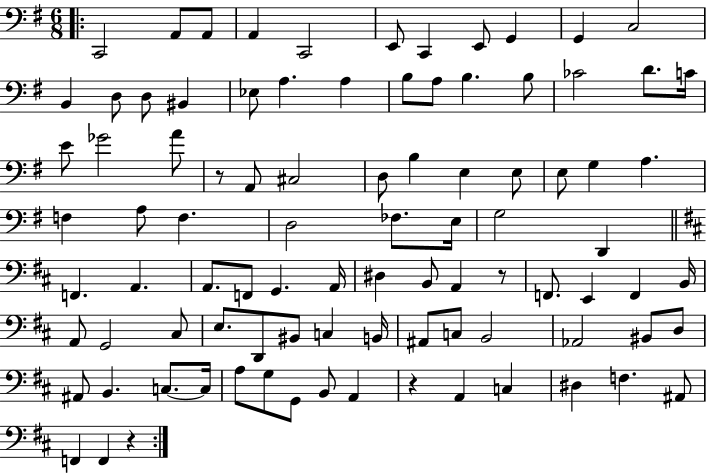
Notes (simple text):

C2/h A2/e A2/e A2/q C2/h E2/e C2/q E2/e G2/q G2/q C3/h B2/q D3/e D3/e B#2/q Eb3/e A3/q. A3/q B3/e A3/e B3/q. B3/e Cb4/h D4/e. C4/s E4/e Gb4/h A4/e R/e A2/e C#3/h D3/e B3/q E3/q E3/e E3/e G3/q A3/q. F3/q A3/e F3/q. D3/h Fb3/e. E3/s G3/h D2/q F2/q. A2/q. A2/e. F2/e G2/q. A2/s D#3/q B2/e A2/q R/e F2/e. E2/q F2/q B2/s A2/e G2/h C#3/e E3/e. D2/e B#2/e C3/q B2/s A#2/e C3/e B2/h Ab2/h B#2/e D3/e A#2/e B2/q. C3/e. C3/s A3/e G3/e G2/e B2/e A2/q R/q A2/q C3/q D#3/q F3/q. A#2/e F2/q F2/q R/q